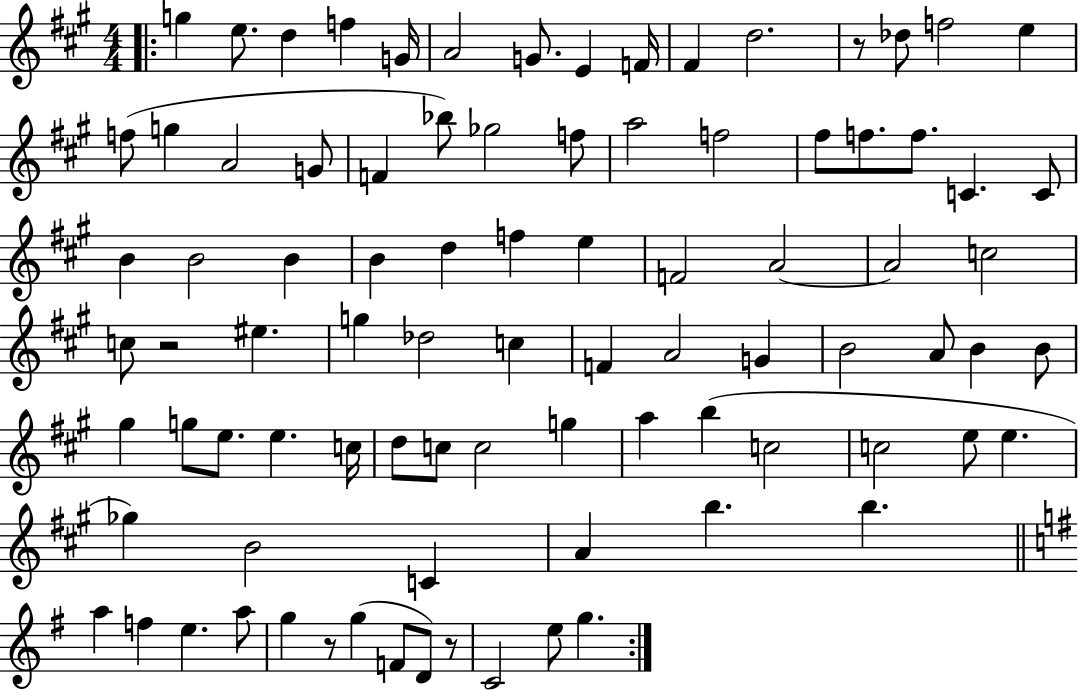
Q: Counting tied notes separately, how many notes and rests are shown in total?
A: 88